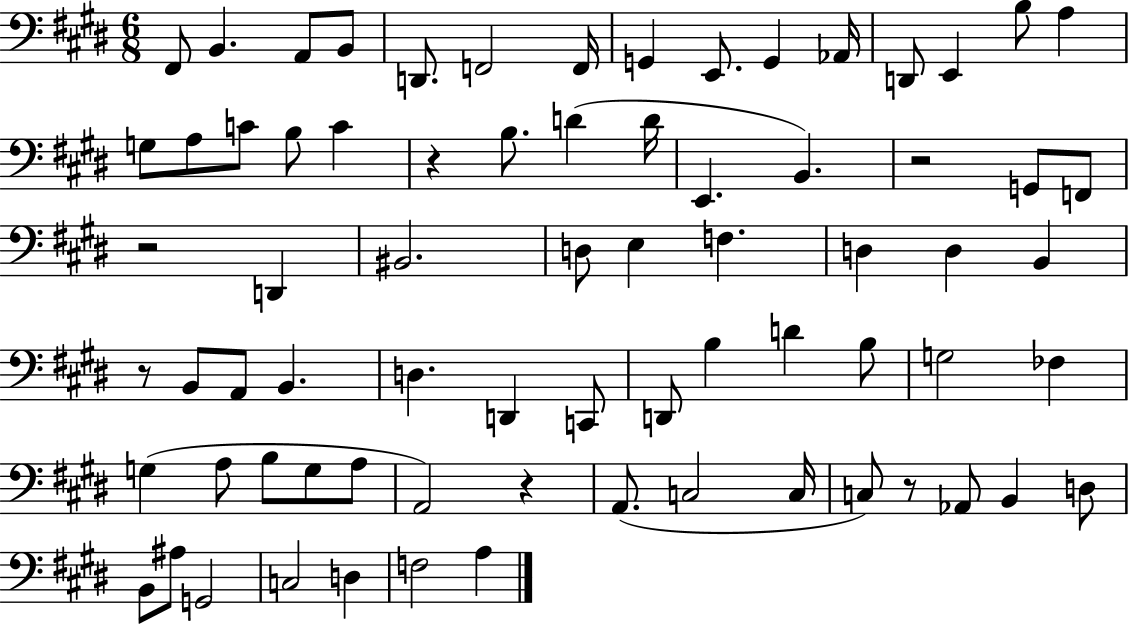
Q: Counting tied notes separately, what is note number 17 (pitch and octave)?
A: A3